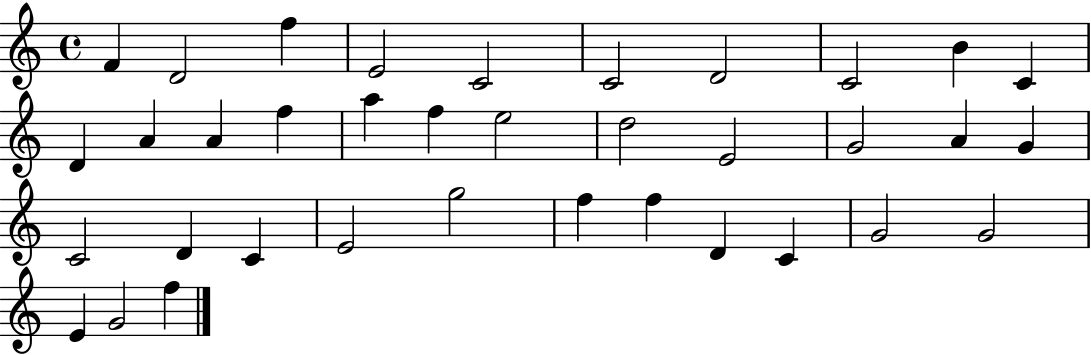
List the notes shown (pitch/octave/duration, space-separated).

F4/q D4/h F5/q E4/h C4/h C4/h D4/h C4/h B4/q C4/q D4/q A4/q A4/q F5/q A5/q F5/q E5/h D5/h E4/h G4/h A4/q G4/q C4/h D4/q C4/q E4/h G5/h F5/q F5/q D4/q C4/q G4/h G4/h E4/q G4/h F5/q